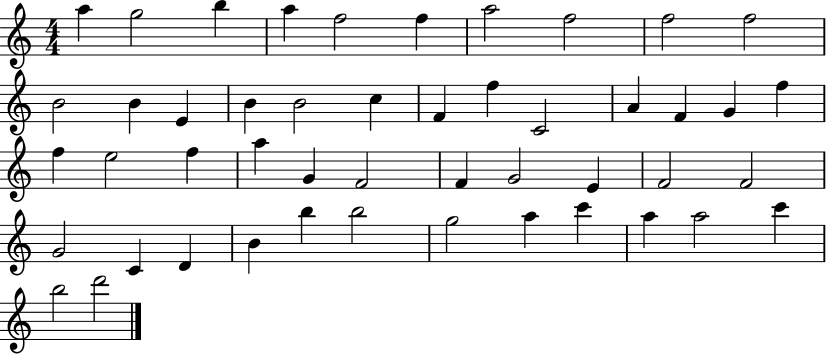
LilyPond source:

{
  \clef treble
  \numericTimeSignature
  \time 4/4
  \key c \major
  a''4 g''2 b''4 | a''4 f''2 f''4 | a''2 f''2 | f''2 f''2 | \break b'2 b'4 e'4 | b'4 b'2 c''4 | f'4 f''4 c'2 | a'4 f'4 g'4 f''4 | \break f''4 e''2 f''4 | a''4 g'4 f'2 | f'4 g'2 e'4 | f'2 f'2 | \break g'2 c'4 d'4 | b'4 b''4 b''2 | g''2 a''4 c'''4 | a''4 a''2 c'''4 | \break b''2 d'''2 | \bar "|."
}